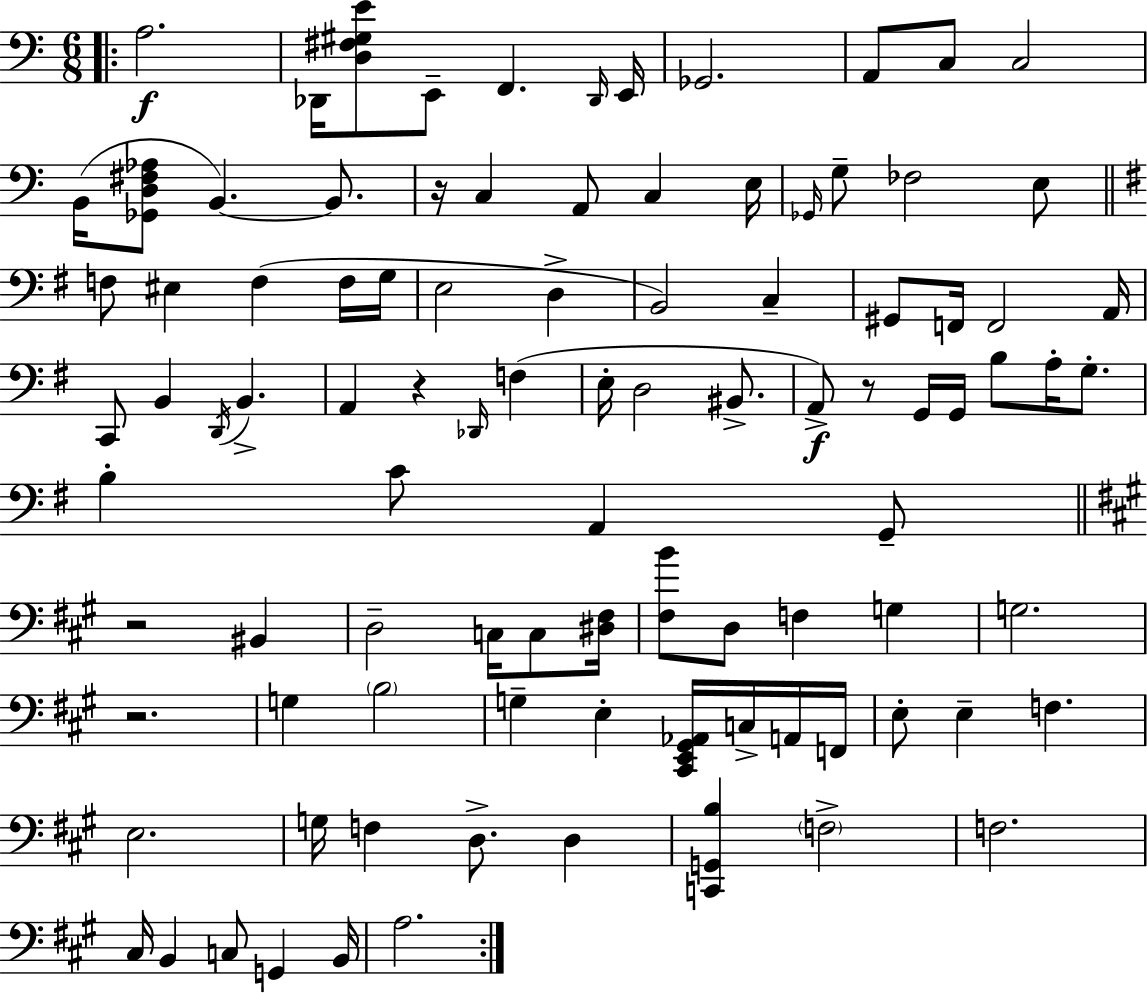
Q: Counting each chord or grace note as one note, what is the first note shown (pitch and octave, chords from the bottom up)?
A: A3